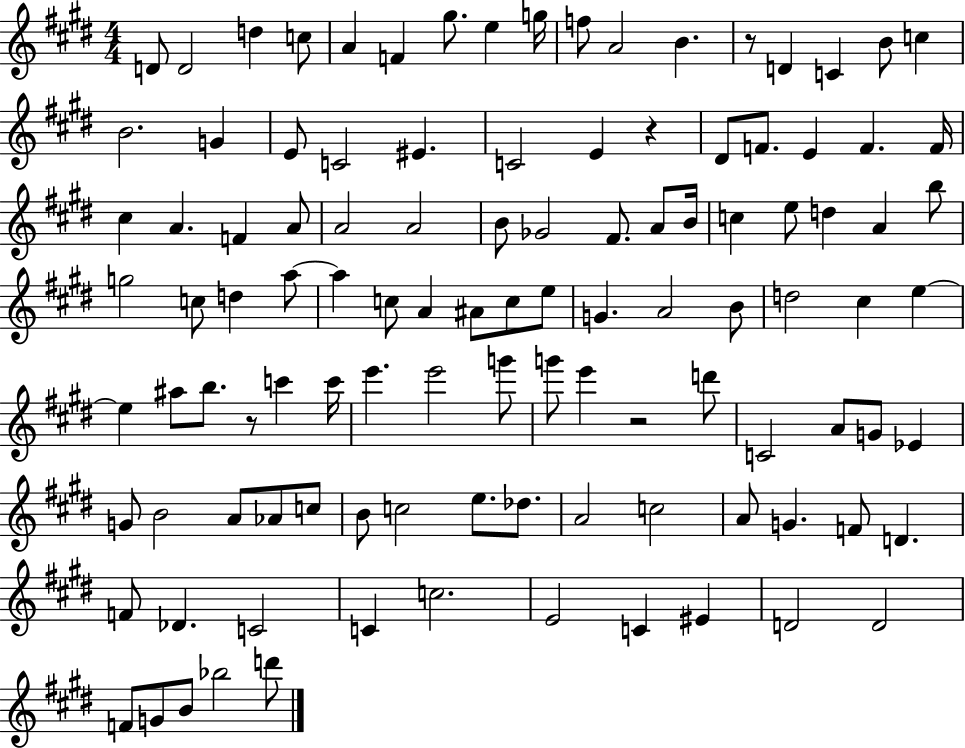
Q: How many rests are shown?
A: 4